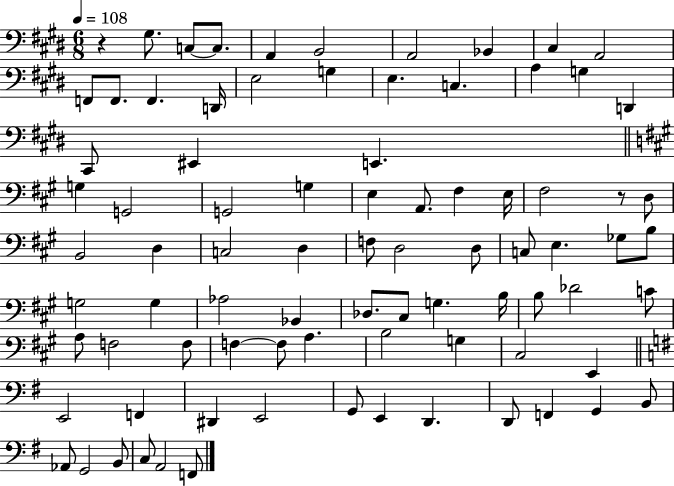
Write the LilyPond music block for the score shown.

{
  \clef bass
  \numericTimeSignature
  \time 6/8
  \key e \major
  \tempo 4 = 108
  r4 gis8. c8~ c8. | a,4 b,2 | a,2 bes,4 | cis4 a,2 | \break f,8 f,8. f,4. d,16 | e2 g4 | e4. c4. | a4 g4 d,4 | \break cis,8 eis,4 e,4. | \bar "||" \break \key a \major g4 g,2 | g,2 g4 | e4 a,8. fis4 e16 | fis2 r8 d8 | \break b,2 d4 | c2 d4 | f8 d2 d8 | c8 e4. ges8 b8 | \break g2 g4 | aes2 bes,4 | des8. cis8 g4. b16 | b8 des'2 c'8 | \break a8 f2 f8 | f4~ f8 a4. | b2 g4 | cis2 e,4 | \break \bar "||" \break \key g \major e,2 f,4 | dis,4 e,2 | g,8 e,4 d,4. | d,8 f,4 g,4 b,8 | \break aes,8 g,2 b,8 | c8 a,2 f,8 | \bar "|."
}